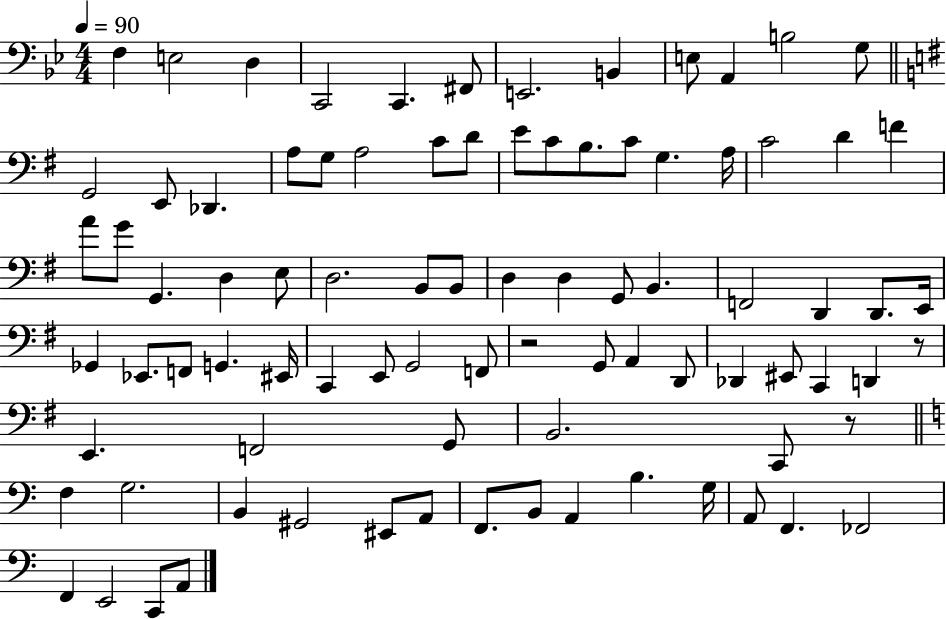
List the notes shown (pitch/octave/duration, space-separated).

F3/q E3/h D3/q C2/h C2/q. F#2/e E2/h. B2/q E3/e A2/q B3/h G3/e G2/h E2/e Db2/q. A3/e G3/e A3/h C4/e D4/e E4/e C4/e B3/e. C4/e G3/q. A3/s C4/h D4/q F4/q A4/e G4/e G2/q. D3/q E3/e D3/h. B2/e B2/e D3/q D3/q G2/e B2/q. F2/h D2/q D2/e. E2/s Gb2/q Eb2/e. F2/e G2/q. E#2/s C2/q E2/e G2/h F2/e R/h G2/e A2/q D2/e Db2/q E#2/e C2/q D2/q R/e E2/q. F2/h G2/e B2/h. C2/e R/e F3/q G3/h. B2/q G#2/h E#2/e A2/e F2/e. B2/e A2/q B3/q. G3/s A2/e F2/q. Fb2/h F2/q E2/h C2/e A2/e